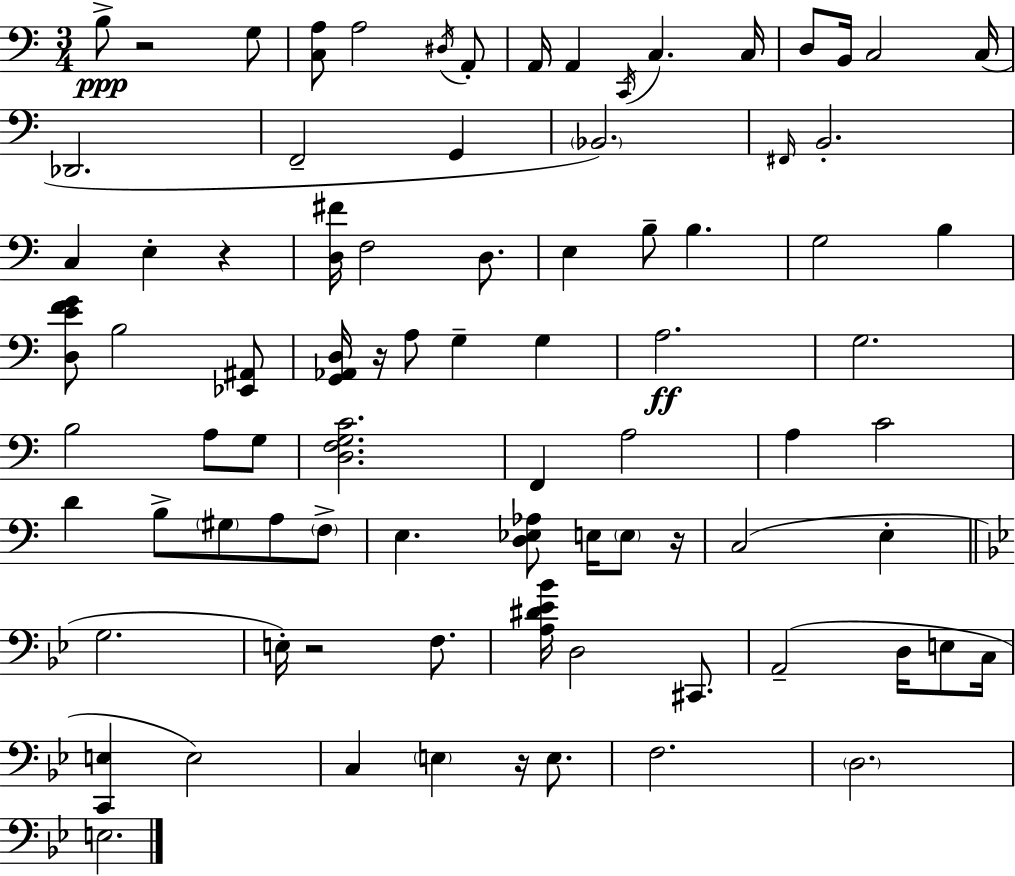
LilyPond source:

{
  \clef bass
  \numericTimeSignature
  \time 3/4
  \key a \minor
  b8->\ppp r2 g8 | <c a>8 a2 \acciaccatura { dis16 } a,8-. | a,16 a,4 \acciaccatura { c,16 } c4. c16 | d8 b,16 c2 c16( | \break des,2. | f,2-- g,4 | \parenthesize bes,2.) | \grace { fis,16 } b,2.-. | \break c4 e4-. r4 | <d fis'>16 f2 d8. | e4 b8-- b4. | g2 b4 | \break <d e' f' g'>8 b2 <ees, ais,>8 | <g, aes, d>16 r16 a8 g4-- g4 | a2.\ff | g2. | \break b2 a8 g8 | <d f g c'>2. | f,4 a2 | a4 c'2 | \break d'4 b8-> \parenthesize gis8 a8 \parenthesize f8-> | e4. <d ees aes>8 e16 \parenthesize e8 r16 | c2( e4-. | \bar "||" \break \key bes \major g2. | e16-.) r2 f8. | <a dis' ees' bes'>16 d2 cis,8. | a,2--( d16 e8 c16 | \break <c, e>4 e2) | c4 \parenthesize e4 r16 e8. | f2. | \parenthesize d2. | \break e2. | \bar "|."
}